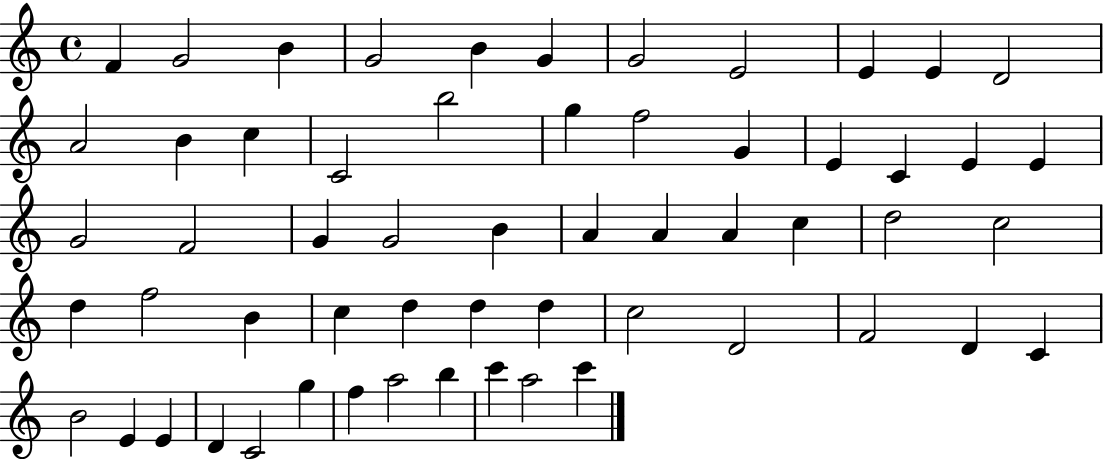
{
  \clef treble
  \time 4/4
  \defaultTimeSignature
  \key c \major
  f'4 g'2 b'4 | g'2 b'4 g'4 | g'2 e'2 | e'4 e'4 d'2 | \break a'2 b'4 c''4 | c'2 b''2 | g''4 f''2 g'4 | e'4 c'4 e'4 e'4 | \break g'2 f'2 | g'4 g'2 b'4 | a'4 a'4 a'4 c''4 | d''2 c''2 | \break d''4 f''2 b'4 | c''4 d''4 d''4 d''4 | c''2 d'2 | f'2 d'4 c'4 | \break b'2 e'4 e'4 | d'4 c'2 g''4 | f''4 a''2 b''4 | c'''4 a''2 c'''4 | \break \bar "|."
}